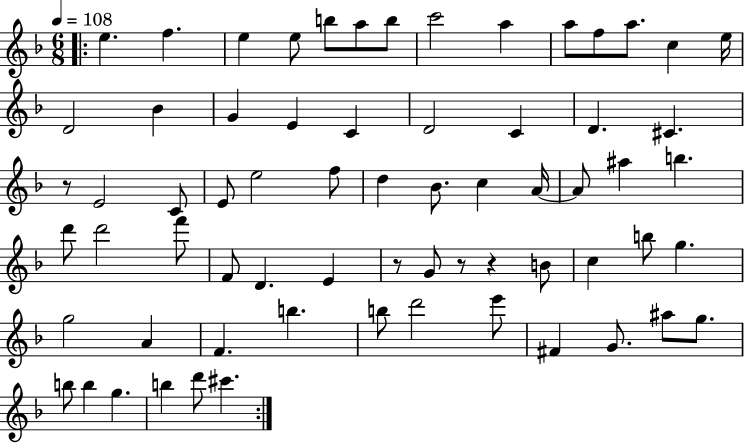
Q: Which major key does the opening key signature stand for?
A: F major